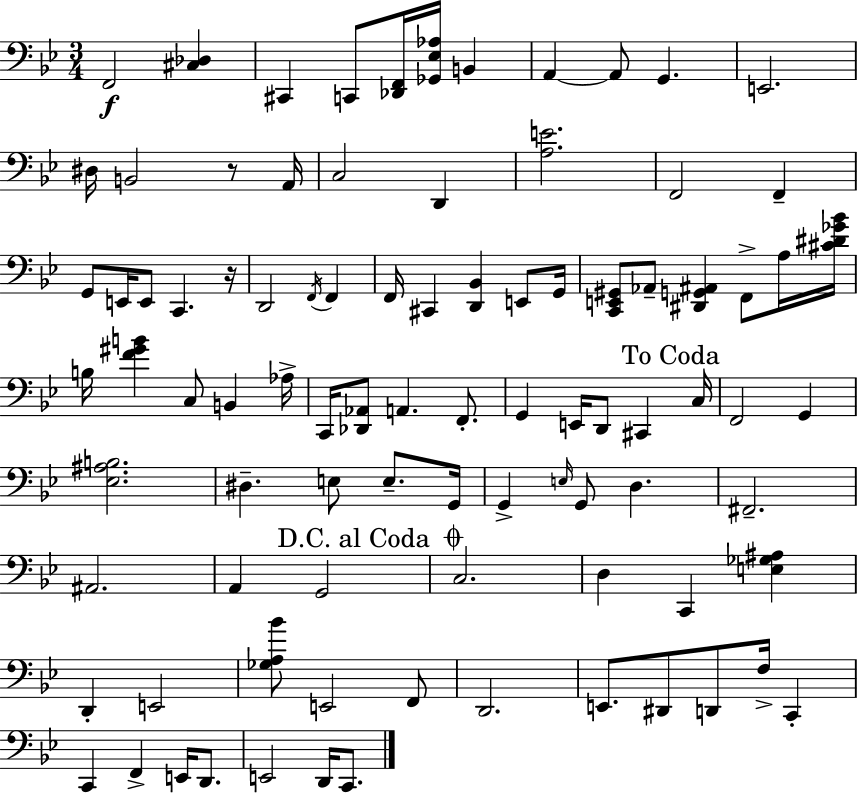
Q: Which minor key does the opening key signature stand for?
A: G minor